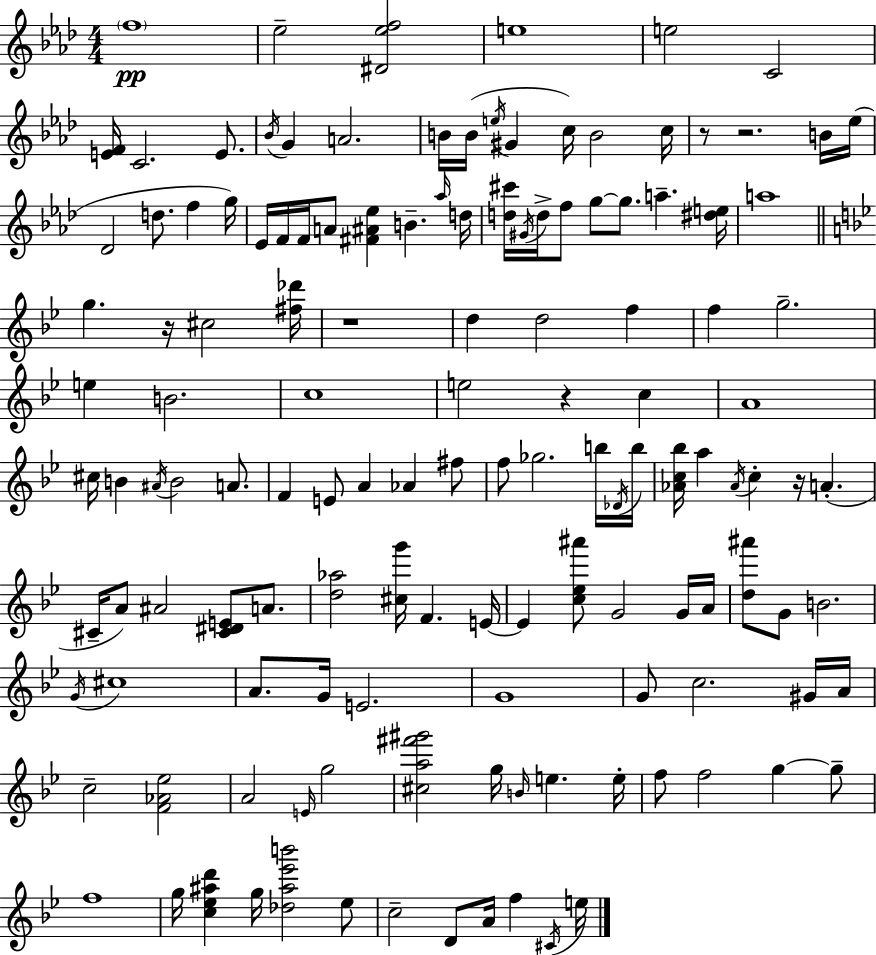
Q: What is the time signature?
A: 4/4